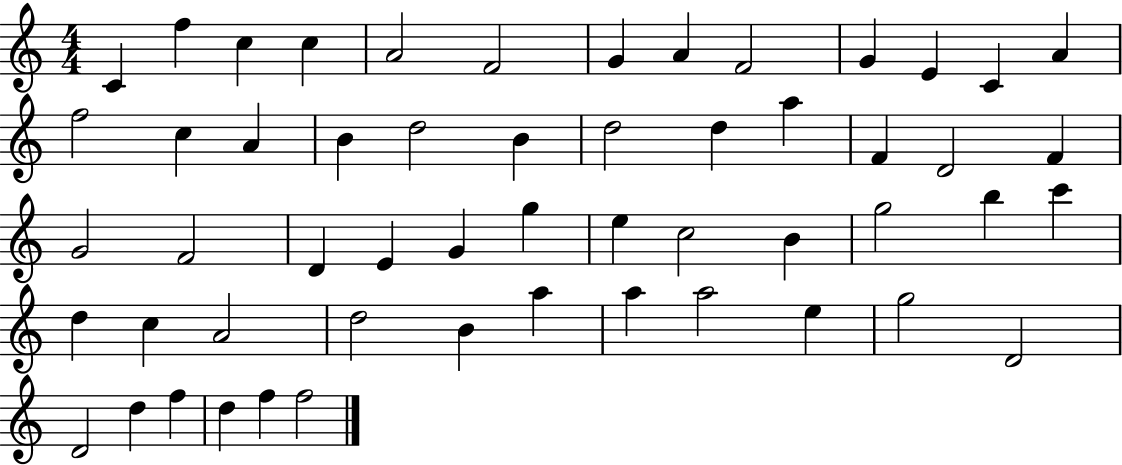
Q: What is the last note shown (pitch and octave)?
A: F5